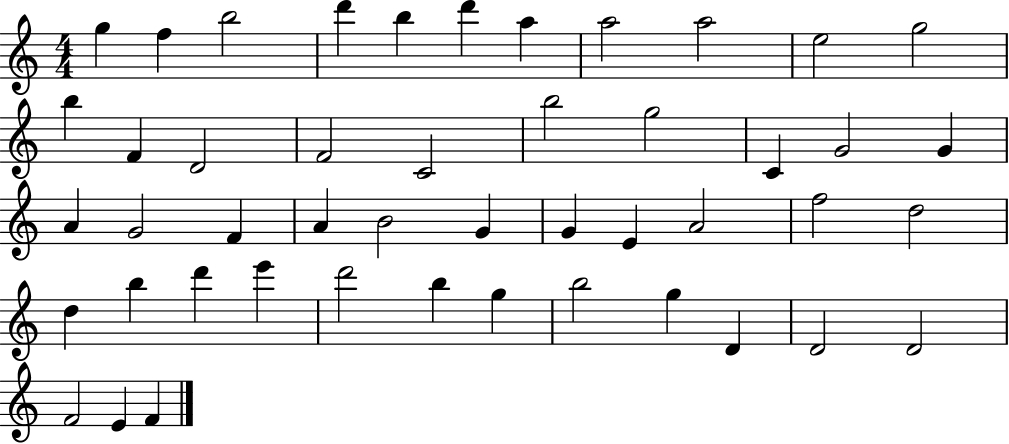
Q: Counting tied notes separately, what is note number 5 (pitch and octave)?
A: B5